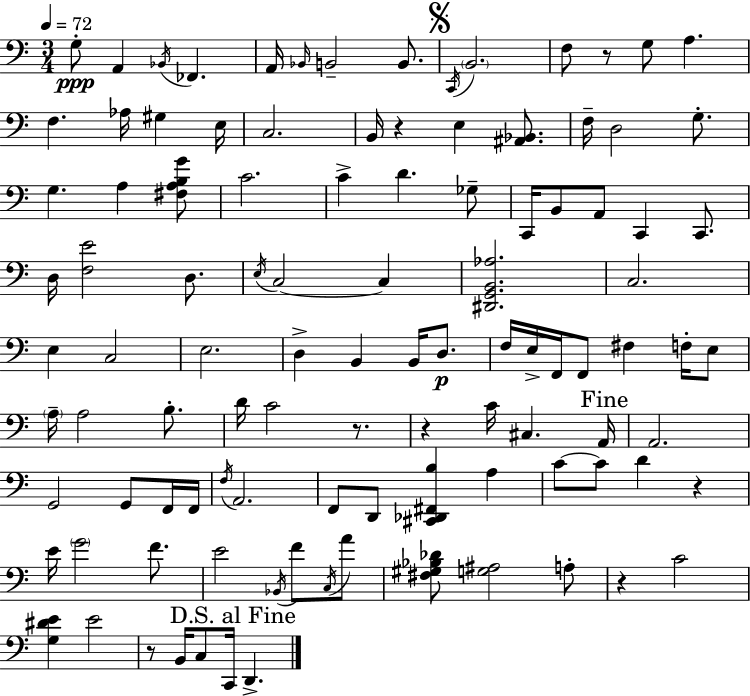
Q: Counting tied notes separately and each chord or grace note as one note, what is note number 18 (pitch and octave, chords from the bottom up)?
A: C3